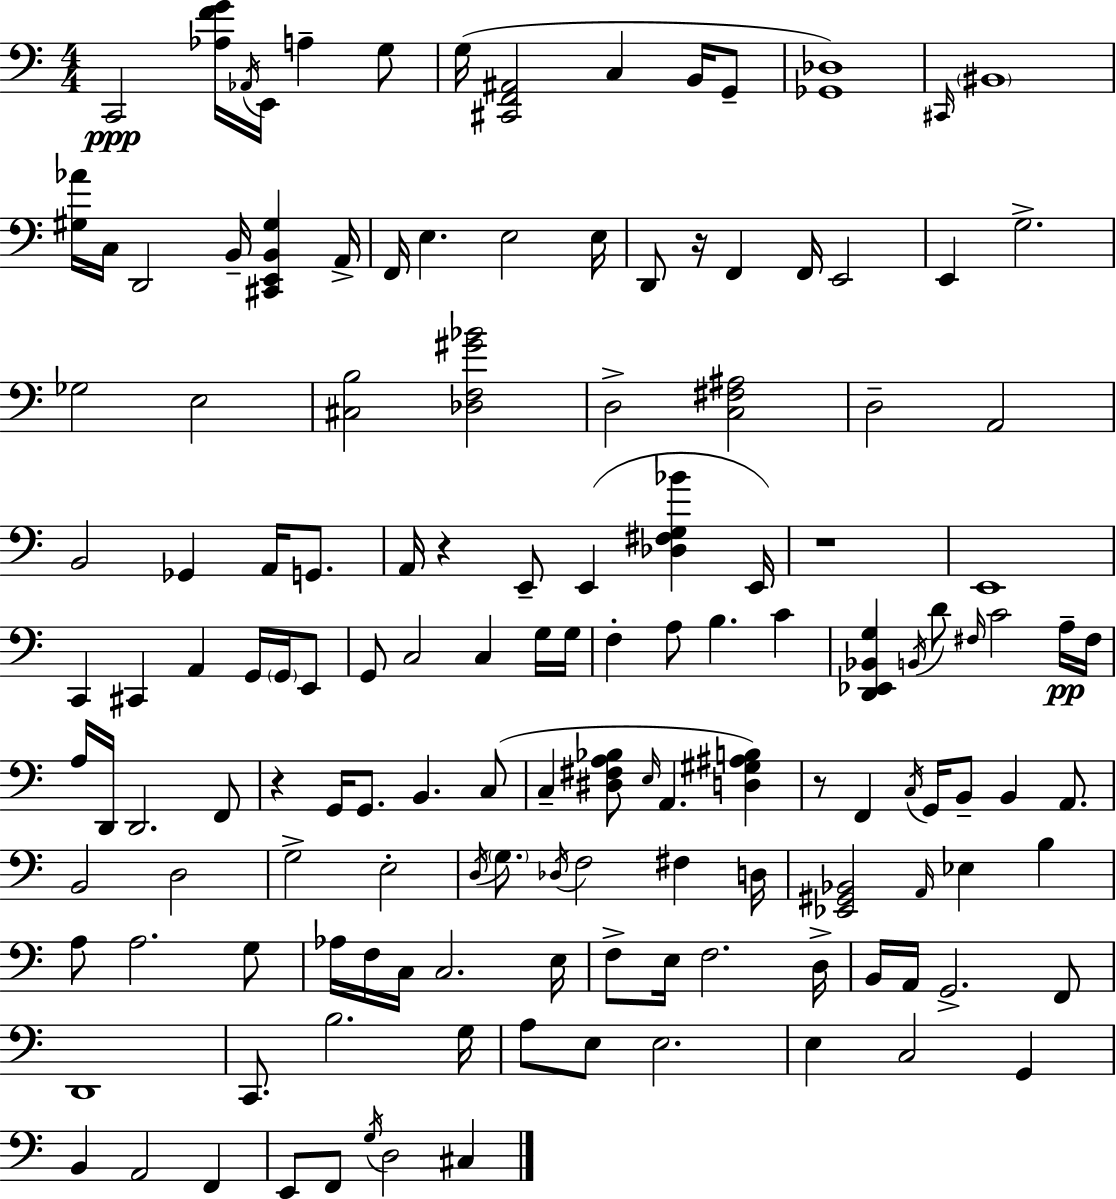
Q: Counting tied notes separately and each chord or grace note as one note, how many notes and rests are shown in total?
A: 142